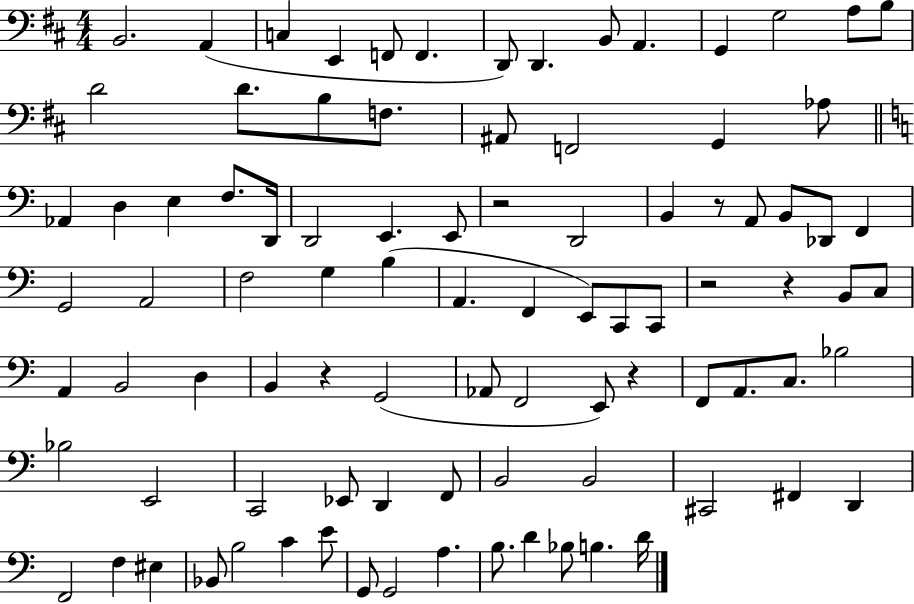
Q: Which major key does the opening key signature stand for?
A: D major